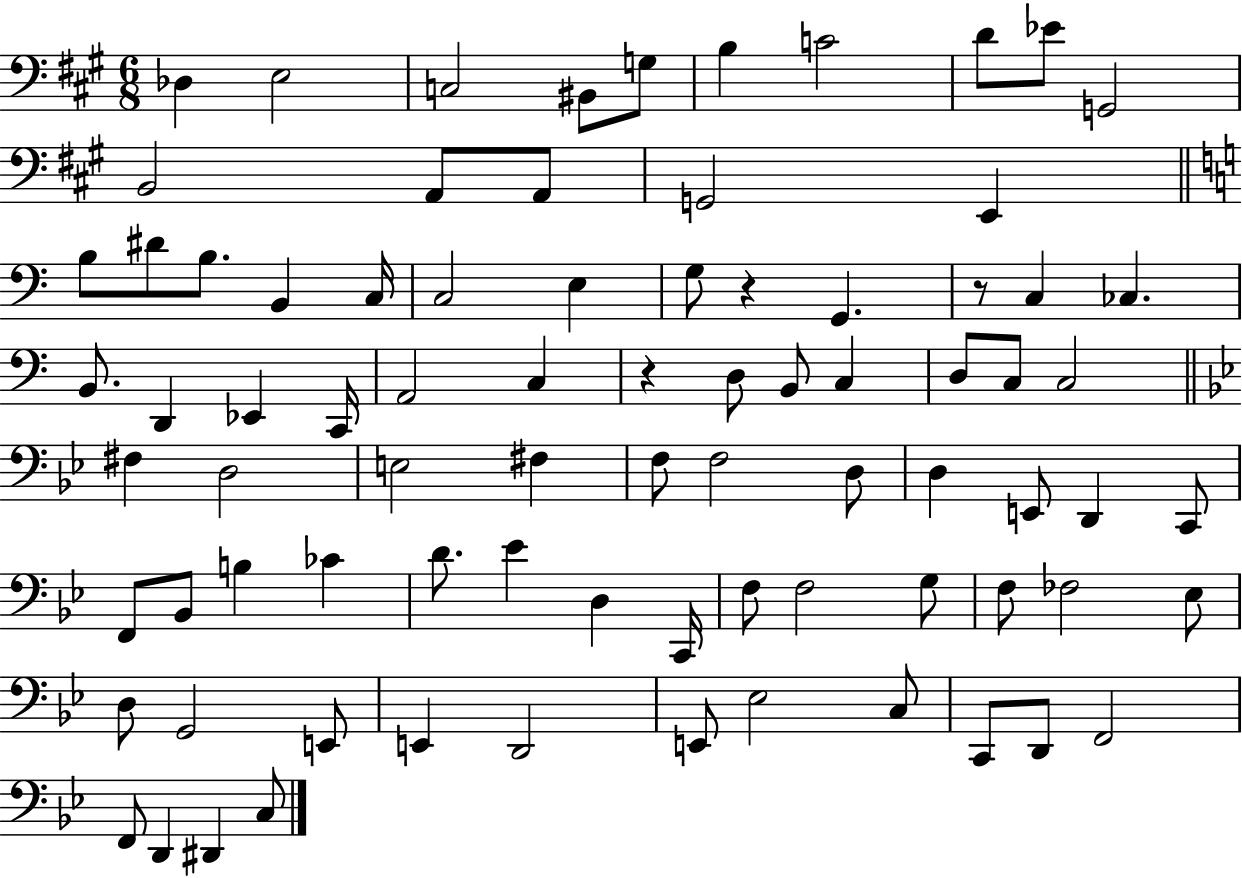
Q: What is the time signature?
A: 6/8